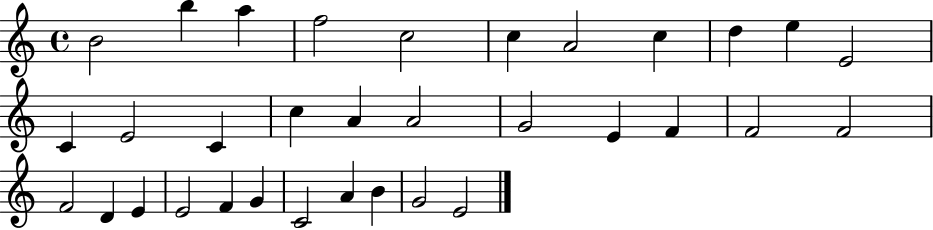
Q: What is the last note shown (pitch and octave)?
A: E4